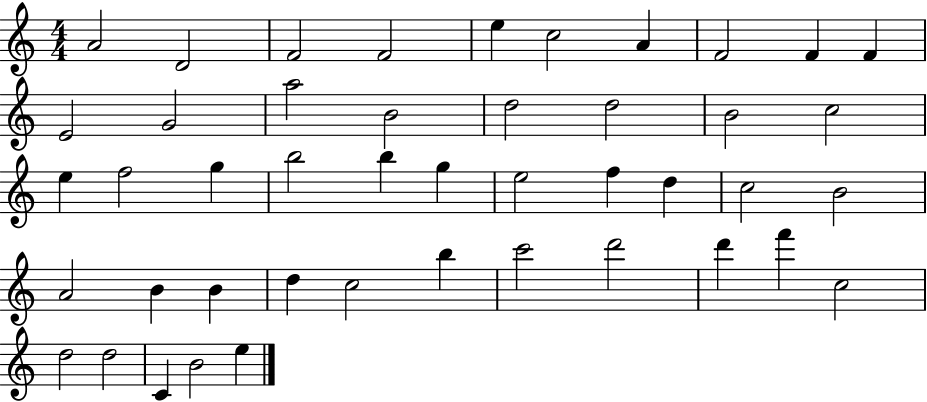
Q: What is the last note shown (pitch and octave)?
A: E5